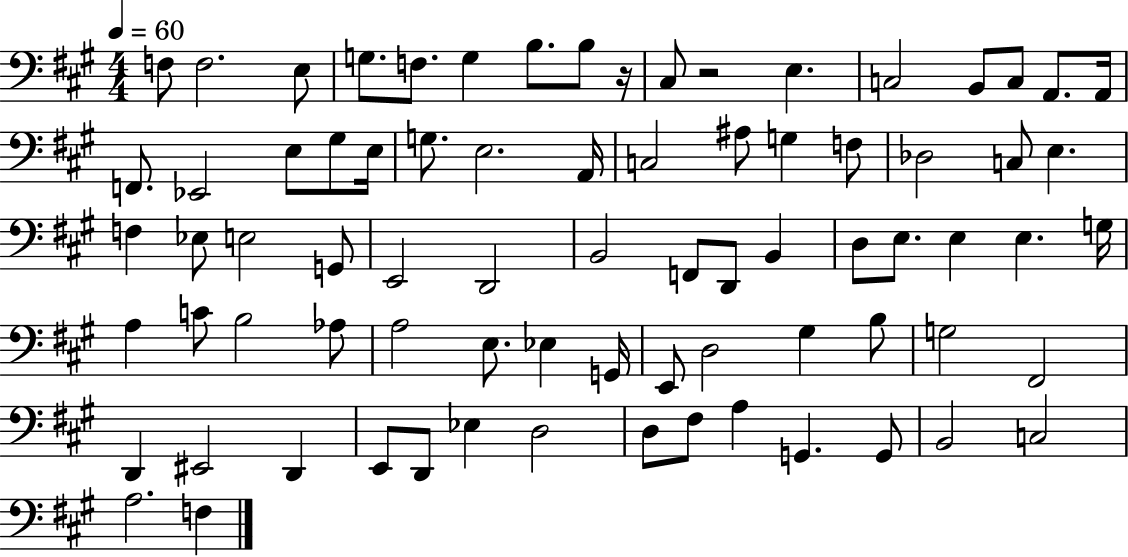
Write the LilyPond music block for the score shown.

{
  \clef bass
  \numericTimeSignature
  \time 4/4
  \key a \major
  \tempo 4 = 60
  f8 f2. e8 | g8. f8. g4 b8. b8 r16 | cis8 r2 e4. | c2 b,8 c8 a,8. a,16 | \break f,8. ees,2 e8 gis8 e16 | g8. e2. a,16 | c2 ais8 g4 f8 | des2 c8 e4. | \break f4 ees8 e2 g,8 | e,2 d,2 | b,2 f,8 d,8 b,4 | d8 e8. e4 e4. g16 | \break a4 c'8 b2 aes8 | a2 e8. ees4 g,16 | e,8 d2 gis4 b8 | g2 fis,2 | \break d,4 eis,2 d,4 | e,8 d,8 ees4 d2 | d8 fis8 a4 g,4. g,8 | b,2 c2 | \break a2. f4 | \bar "|."
}